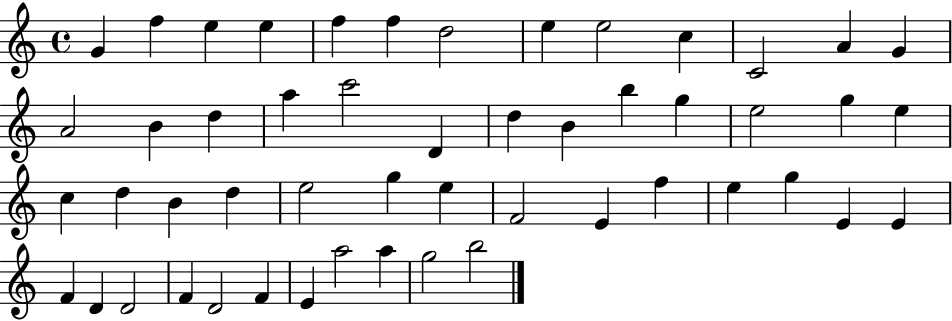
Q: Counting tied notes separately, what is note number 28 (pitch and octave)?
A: D5